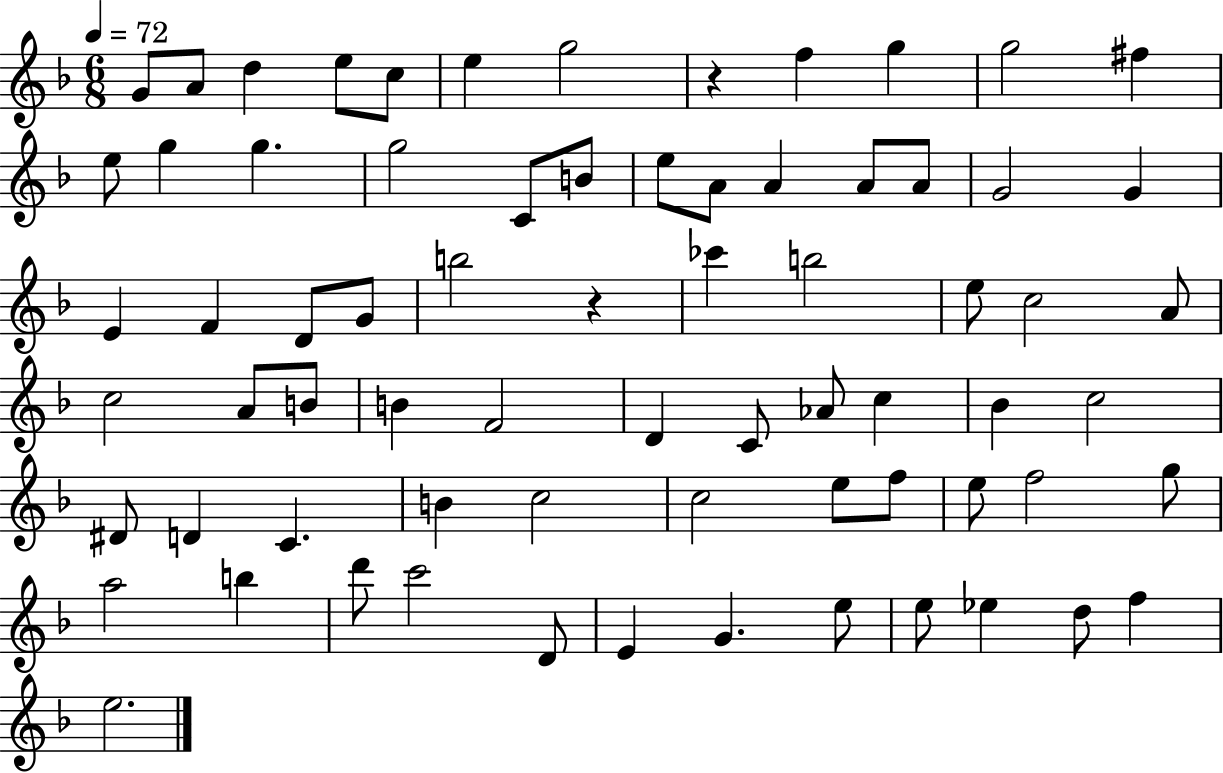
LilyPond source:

{
  \clef treble
  \numericTimeSignature
  \time 6/8
  \key f \major
  \tempo 4 = 72
  g'8 a'8 d''4 e''8 c''8 | e''4 g''2 | r4 f''4 g''4 | g''2 fis''4 | \break e''8 g''4 g''4. | g''2 c'8 b'8 | e''8 a'8 a'4 a'8 a'8 | g'2 g'4 | \break e'4 f'4 d'8 g'8 | b''2 r4 | ces'''4 b''2 | e''8 c''2 a'8 | \break c''2 a'8 b'8 | b'4 f'2 | d'4 c'8 aes'8 c''4 | bes'4 c''2 | \break dis'8 d'4 c'4. | b'4 c''2 | c''2 e''8 f''8 | e''8 f''2 g''8 | \break a''2 b''4 | d'''8 c'''2 d'8 | e'4 g'4. e''8 | e''8 ees''4 d''8 f''4 | \break e''2. | \bar "|."
}